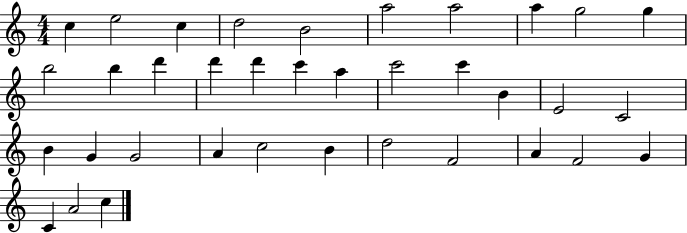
X:1
T:
M:4/4
L:1/8
K:C
c2 e4 c2 | d4 B4 | a4 a4 | a2 g4 g2 |
b4 b2 d'2 | d'2 d'2 c'2 a2 | c'4 c'2 B2 | E4 C4 |
B2 G2 G4 | A2 c4 B2 | d4 F4 | A2 F4 G2 |
C2 A4 c2 |]